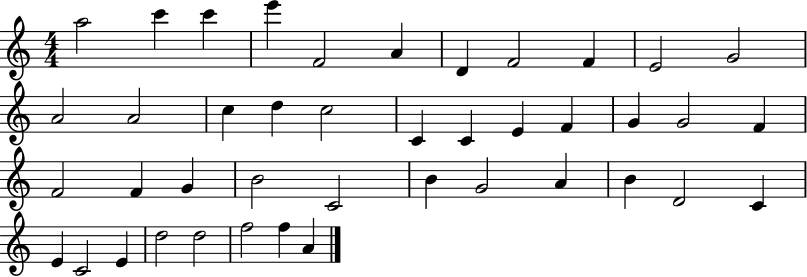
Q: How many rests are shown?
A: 0